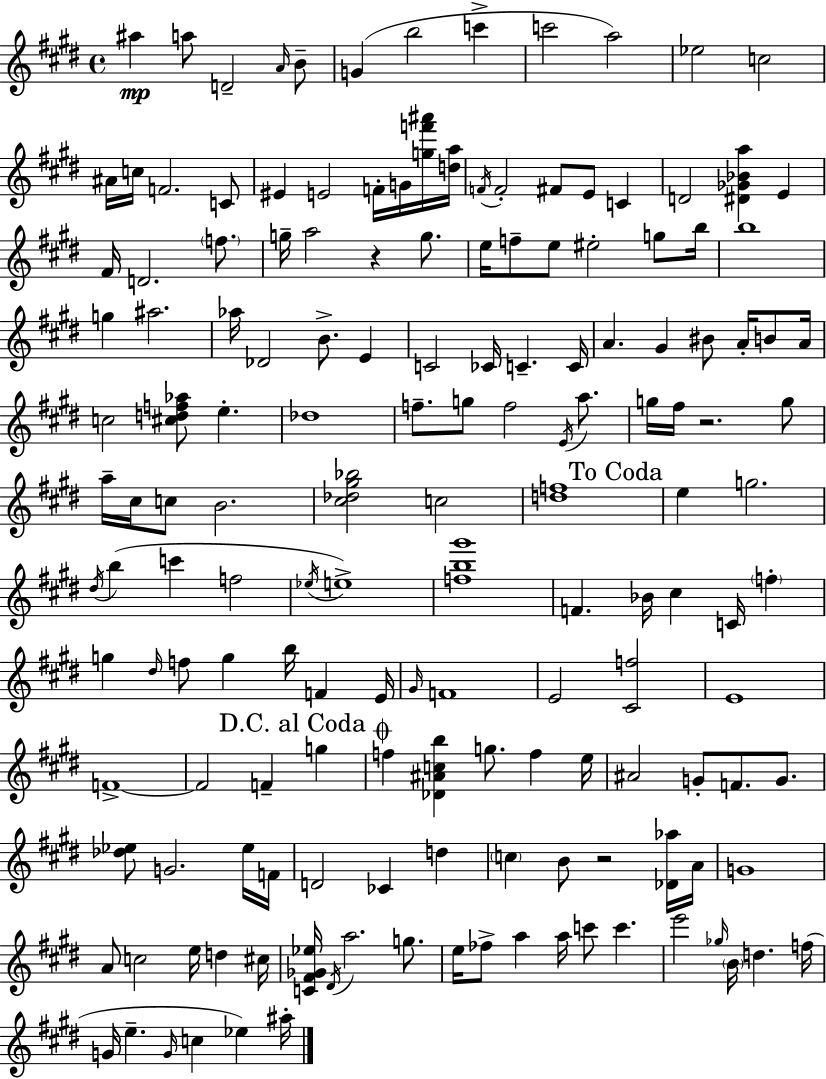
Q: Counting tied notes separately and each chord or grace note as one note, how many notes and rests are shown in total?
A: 158